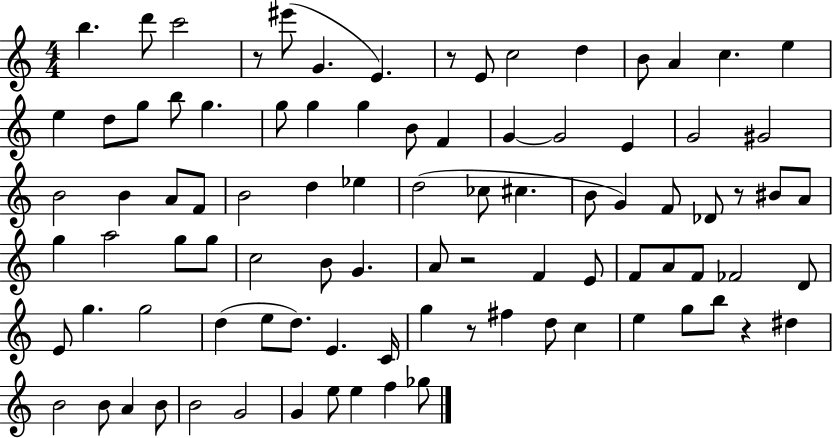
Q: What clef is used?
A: treble